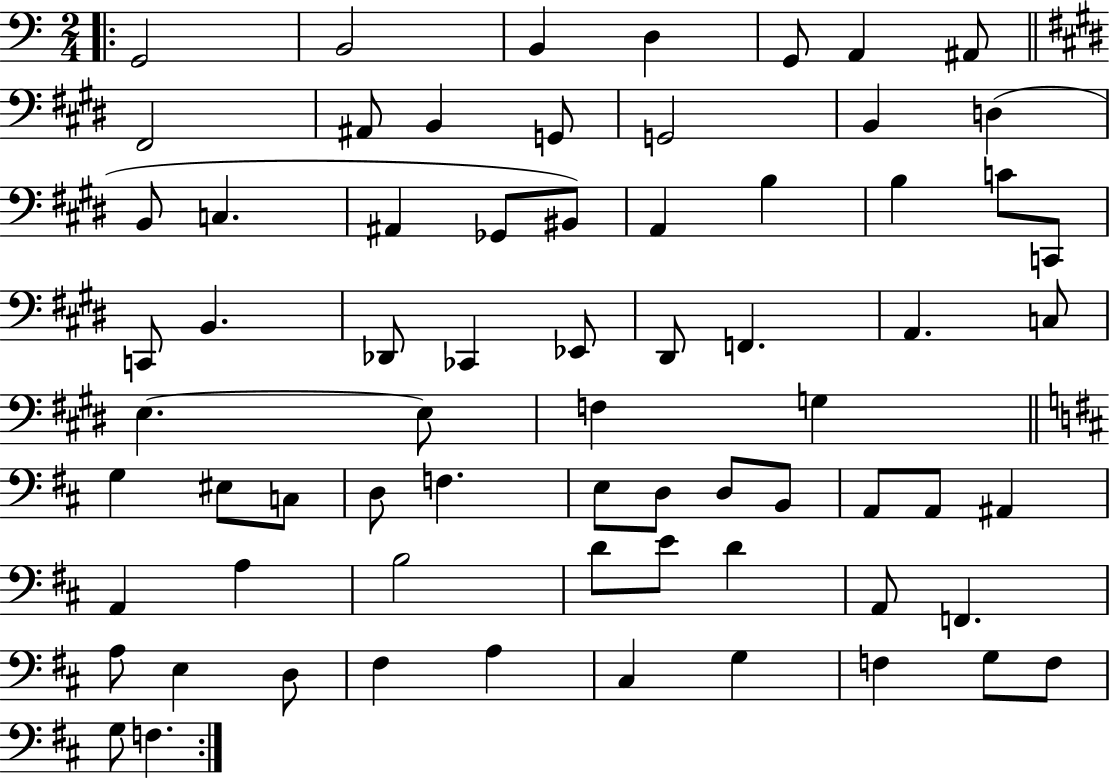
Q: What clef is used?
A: bass